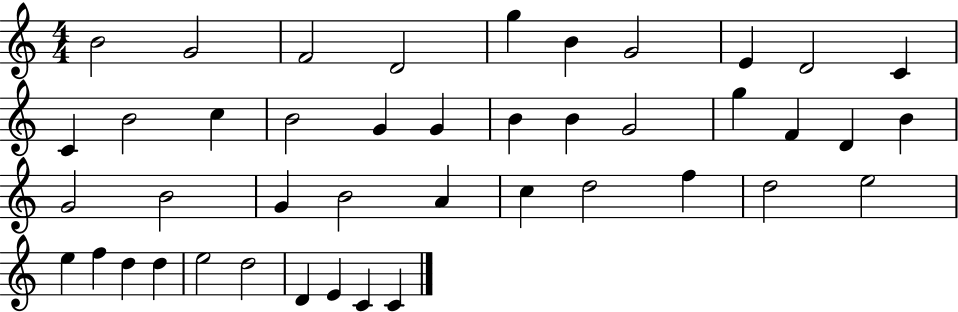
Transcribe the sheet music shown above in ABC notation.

X:1
T:
M:4/4
L:1/8
K:C
B4 G4 | F4 D4 | g2 B2 G4 | E2 D4 C2 |
C2 B4 c2 | B4 G2 G2 | B2 B2 G4 | g2 F2 D2 B2 |
G4 B4 | G2 B4 A2 | c2 d4 f2 | d4 e4 |
e2 f2 d2 d2 | e4 d4 | D2 E2 C2 C2 |]